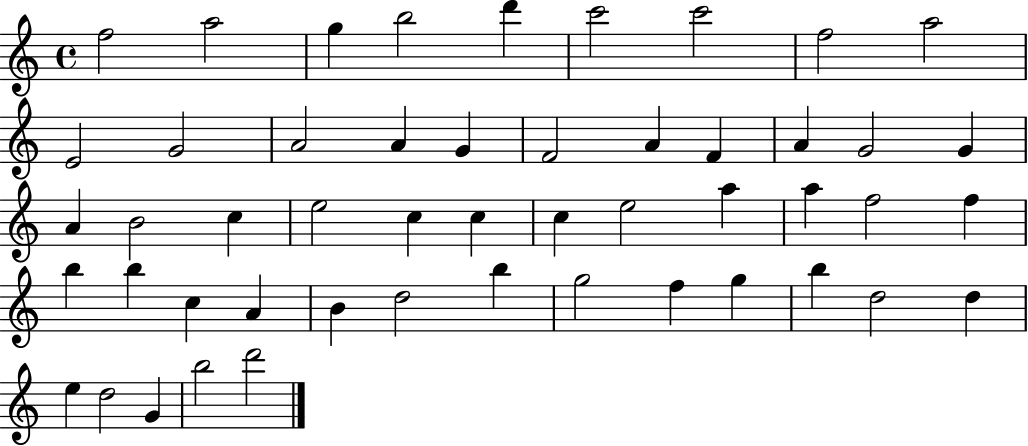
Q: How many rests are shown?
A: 0